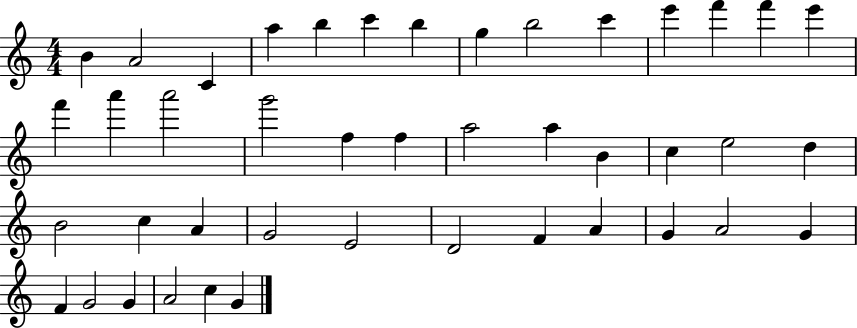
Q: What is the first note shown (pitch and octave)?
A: B4